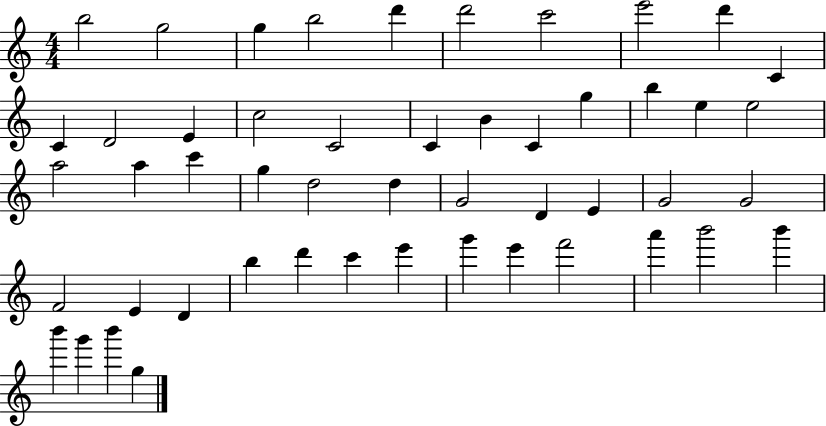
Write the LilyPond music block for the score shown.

{
  \clef treble
  \numericTimeSignature
  \time 4/4
  \key c \major
  b''2 g''2 | g''4 b''2 d'''4 | d'''2 c'''2 | e'''2 d'''4 c'4 | \break c'4 d'2 e'4 | c''2 c'2 | c'4 b'4 c'4 g''4 | b''4 e''4 e''2 | \break a''2 a''4 c'''4 | g''4 d''2 d''4 | g'2 d'4 e'4 | g'2 g'2 | \break f'2 e'4 d'4 | b''4 d'''4 c'''4 e'''4 | g'''4 e'''4 f'''2 | a'''4 b'''2 b'''4 | \break b'''4 g'''4 b'''4 g''4 | \bar "|."
}